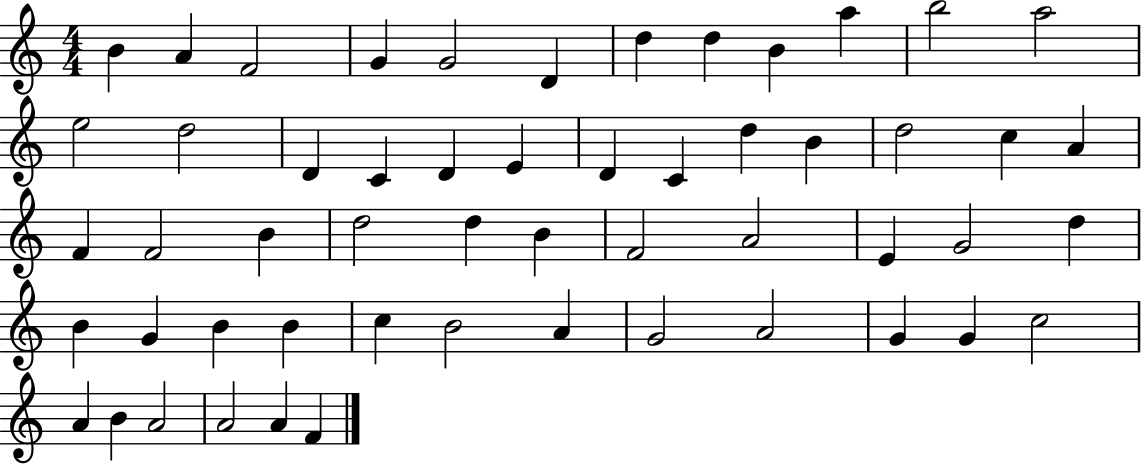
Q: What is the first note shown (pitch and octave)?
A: B4